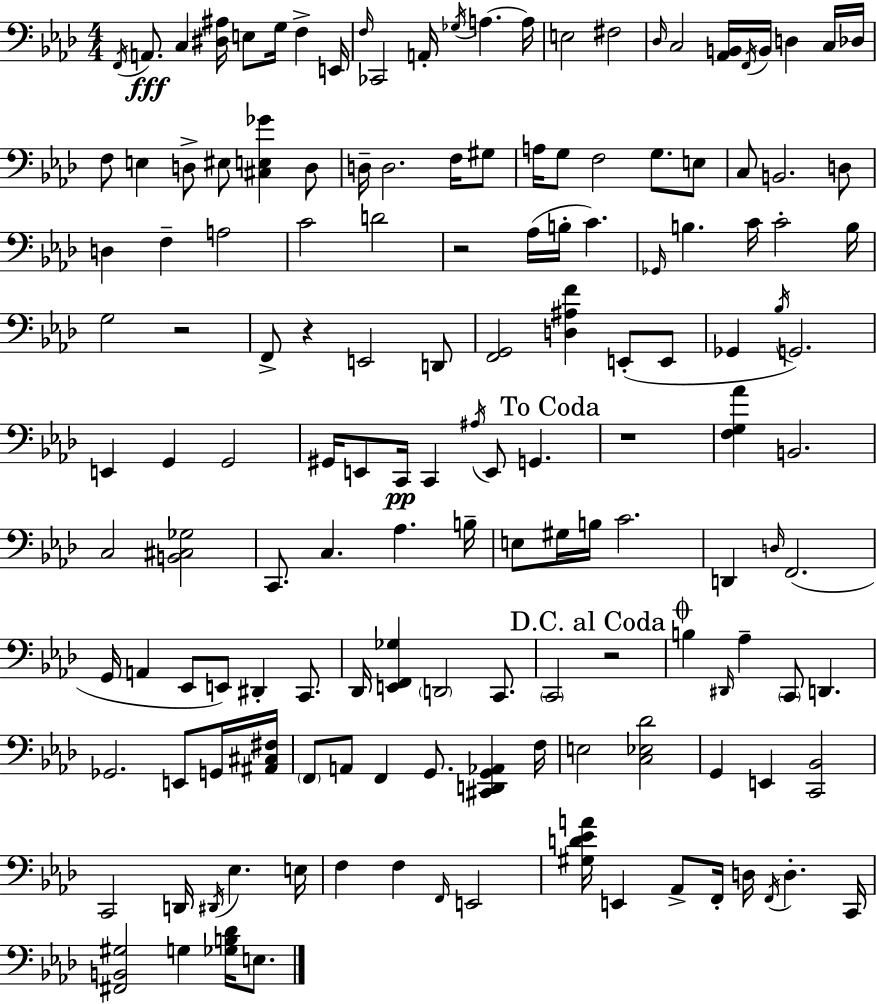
{F2/s} A2/e. C3/q [D#3,A#3]/s E3/e G3/s F3/q E2/s {F3/s} Cb2/h A2/s {Gb3/s} A3/q. A3/s E3/h F#3/h {Db3/s} C3/h [Ab2,B2]/s {F2/s} B2/s D3/q C3/s Db3/s F3/e E3/q D3/e E#3/e [C#3,E3,Gb4]/q D3/e D3/s D3/h. F3/s G#3/e A3/s G3/e F3/h G3/e. E3/e C3/e B2/h. D3/e D3/q F3/q A3/h C4/h D4/h R/h Ab3/s B3/s C4/q. {Gb2/s} B3/q. C4/s C4/h B3/s G3/h R/h F2/e R/q E2/h D2/e [F2,G2]/h [D3,A#3,F4]/q E2/e E2/e Gb2/q {Bb3/s} G2/h. E2/q G2/q G2/h G#2/s E2/e C2/s C2/q {A#3/s} E2/e G2/q. R/w [F3,G3,Ab4]/q B2/h. C3/h [B2,C#3,Gb3]/h C2/e. C3/q. Ab3/q. B3/s E3/e G#3/s B3/s C4/h. D2/q {D3/s} F2/h. G2/s A2/q Eb2/e E2/e D#2/q C2/e. Db2/s [E2,F2,Gb3]/q D2/h C2/e. C2/h R/h B3/q {D#2/s} Ab3/q C2/e D2/q. Gb2/h. E2/e G2/s [A#2,C#3,F#3]/s F2/e A2/e F2/q G2/e. [C#2,D2,G2,Ab2]/q F3/s E3/h [C3,Eb3,Db4]/h G2/q E2/q [C2,Bb2]/h C2/h D2/s {D#2/s} Eb3/q. E3/s F3/q F3/q {F2/s} E2/h [G#3,D4,Eb4,A4]/s E2/q Ab2/e F2/s D3/s {F2/s} D3/q. C2/s [F#2,B2,G#3]/h G3/q [Gb3,B3,Db4]/s E3/e.